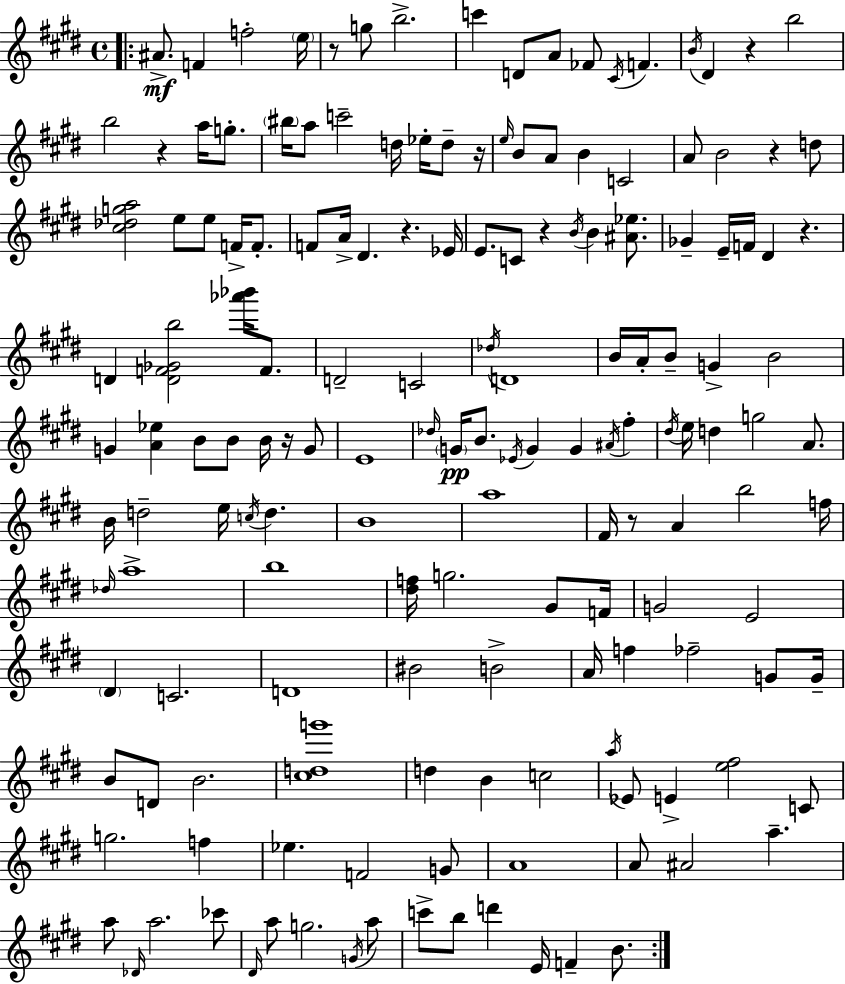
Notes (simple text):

A#4/e. F4/q F5/h E5/s R/e G5/e B5/h. C6/q D4/e A4/e Fb4/e {C#4/s} F4/q. {B4/s} D#4/q R/q B5/h B5/h R/q A5/s G5/e. B#5/s A5/e C6/h D5/s Eb5/s D5/e R/s {E5/s} B4/e A4/e B4/q C4/h A4/e B4/h R/q D5/e [C#5,Db5,G5,A5]/h E5/e E5/e F4/s F4/e. F4/e A4/s D#4/q. R/q. Eb4/s E4/e. C4/e R/q {B4/s} B4/q [A#4,Eb5]/e. Gb4/q E4/s F4/s D#4/q R/q. D4/q [D4,F4,Gb4,B5]/h [Ab6,Bb6]/s F4/e. D4/h C4/h {Db5/s} D4/w B4/s A4/s B4/e G4/q B4/h G4/q [A4,Eb5]/q B4/e B4/e B4/s R/s G4/e E4/w {Db5/s} G4/s B4/e. {Eb4/s} G4/q G4/q {A#4/s} F#5/q {D#5/s} E5/s D5/q G5/h A4/e. B4/s D5/h E5/s {C5/s} D5/q. B4/w A5/w F#4/s R/e A4/q B5/h F5/s {Db5/s} A5/w B5/w [D#5,F5]/s G5/h. G#4/e F4/s G4/h E4/h D#4/q C4/h. D4/w B#4/h B4/h A4/s F5/q Fb5/h G4/e G4/s B4/e D4/e B4/h. [C#5,D5,G6]/w D5/q B4/q C5/h {A5/s} Eb4/e E4/q [E5,F#5]/h C4/e G5/h. F5/q Eb5/q. F4/h G4/e A4/w A4/e A#4/h A5/q. A5/e {Db4/s} A5/h. Cb6/e {D#4/s} A5/e G5/h. {G4/s} A5/e C6/e B5/e D6/q E4/s F4/q B4/e.